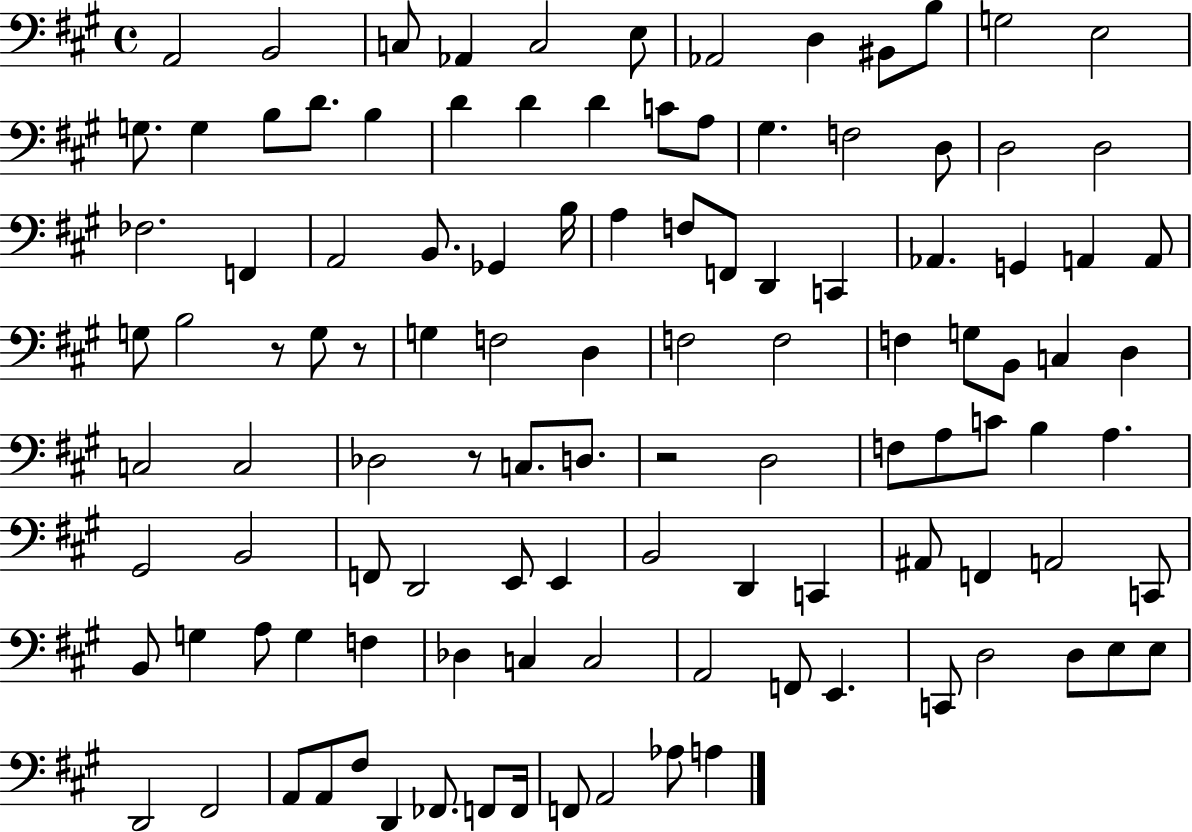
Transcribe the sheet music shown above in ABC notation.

X:1
T:
M:C
L:1/8
K:A clef=bass
A,,4 B,,4 | =C, _A,,2 =C,4 E, | _A,,4 D,2 ^B,, =B, | =G,4 E,4 |
=G,3/2 =G,2 B, D3/2 B,2 | D2 D2 D2 =C A, | G,3 =F,4 D, | D,4 D,4 |
_F,6 =F,,2 | A,,4 B,,3/2 _G,,2 B,/2 | A,2 =F, =F,, D,,2 =C,,2 | _A,,3 =G,,2 =A,,2 =A,, |
=G, B,4 z =G, z | =G,2 =F,4 D,2 | =F,4 =F,4 | =F,2 =G, B,, =C,2 D,2 |
=C,4 =C,4 | _D,4 z =C,3/2 =D,3/2 | z4 D,4 | =F, A, =C B,2 A,3 |
G,,4 B,,4 | =F,, D,,4 E,, E,,2 | B,,4 D,,2 =C,,2 | ^A,, =F,,2 =A,,4 =C,, |
B,, =G,2 A, =G,2 =F,2 | _D,2 =C,2 =C,4 | A,,4 =F,, E,,3 | =C,, D,4 D, E, E, |
D,,4 F,,4 | A,, A,, F, D,,2 _F,,3/2 =F,, =F,,/2 | =F,, A,,4 _A, =A,2 |]